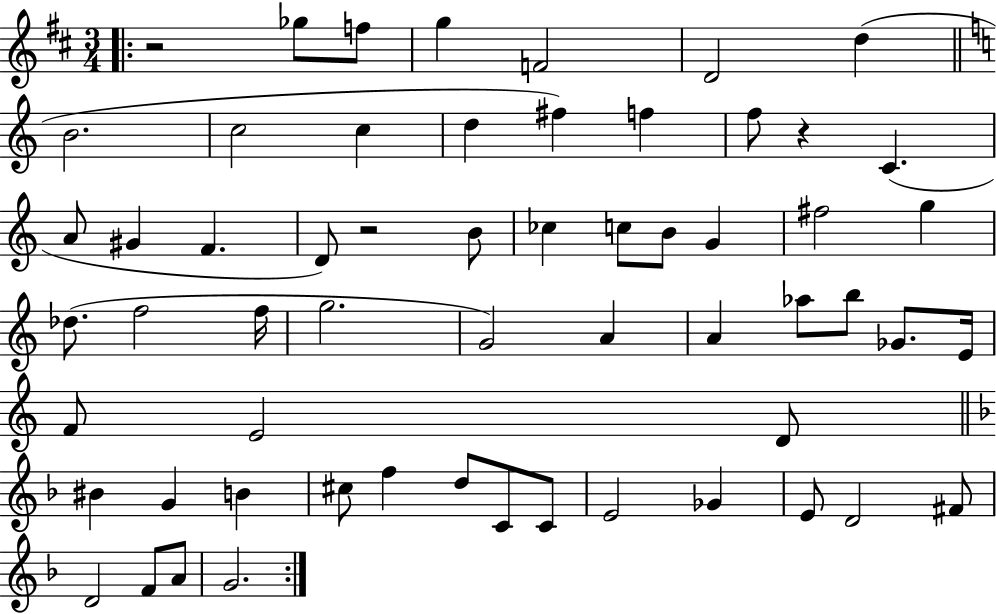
{
  \clef treble
  \numericTimeSignature
  \time 3/4
  \key d \major
  \repeat volta 2 { \bar ".|:" r2 ges''8 f''8 | g''4 f'2 | d'2 d''4( | \bar "||" \break \key c \major b'2. | c''2 c''4 | d''4 fis''4) f''4 | f''8 r4 c'4.( | \break a'8 gis'4 f'4. | d'8) r2 b'8 | ces''4 c''8 b'8 g'4 | fis''2 g''4 | \break des''8.( f''2 f''16 | g''2. | g'2) a'4 | a'4 aes''8 b''8 ges'8. e'16 | \break f'8 e'2 d'8 | \bar "||" \break \key d \minor bis'4 g'4 b'4 | cis''8 f''4 d''8 c'8 c'8 | e'2 ges'4 | e'8 d'2 fis'8 | \break d'2 f'8 a'8 | g'2. | }
}